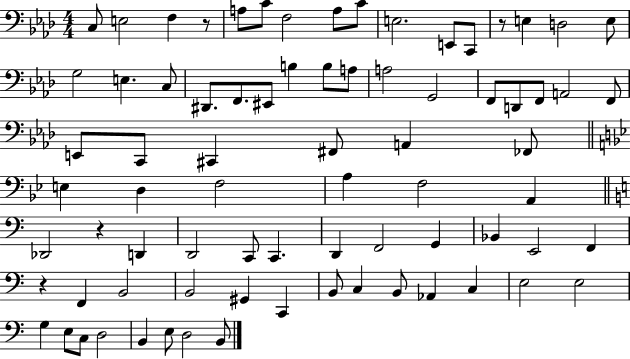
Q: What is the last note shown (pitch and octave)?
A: B2